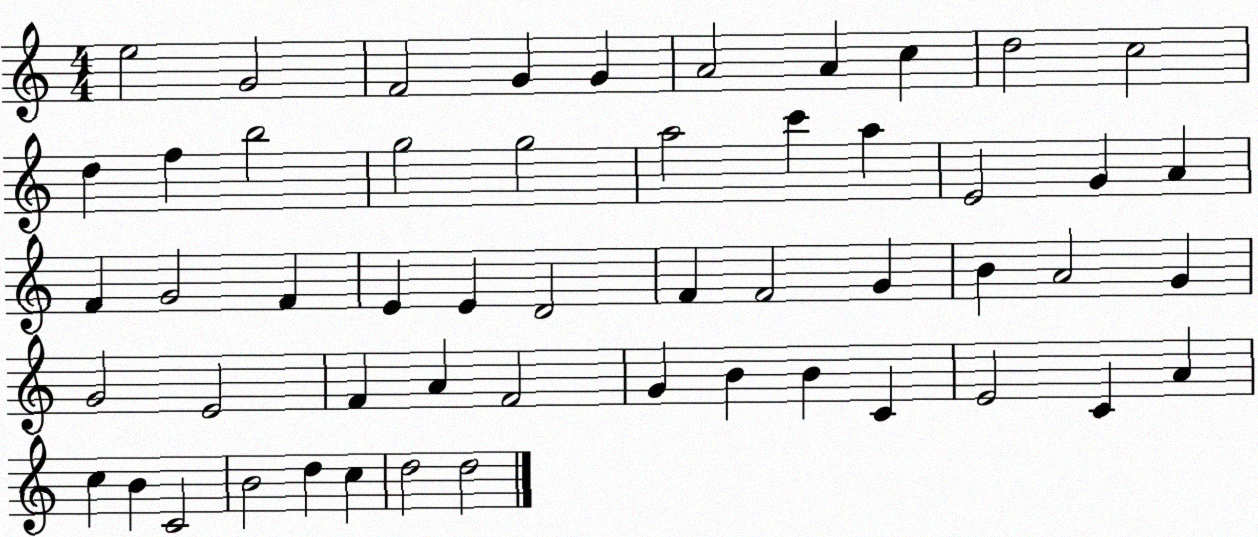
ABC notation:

X:1
T:
M:4/4
L:1/8
K:C
e4 G4 | F4 G2 G2 | A4 A2 c2 | d4 c4 |
d2 f2 b4 | g4 g4 | a4 c'2 a2 | E4 G2 A2 |
F2 G4 F2 | E2 E2 D4 | F2 F4 G2 | B2 A4 G2 |
G4 E4 | F2 A2 F4 | G2 B2 B2 C2 | E4 C2 A2 |
c2 B2 C4 | B4 d2 c2 | d4 d4 |]